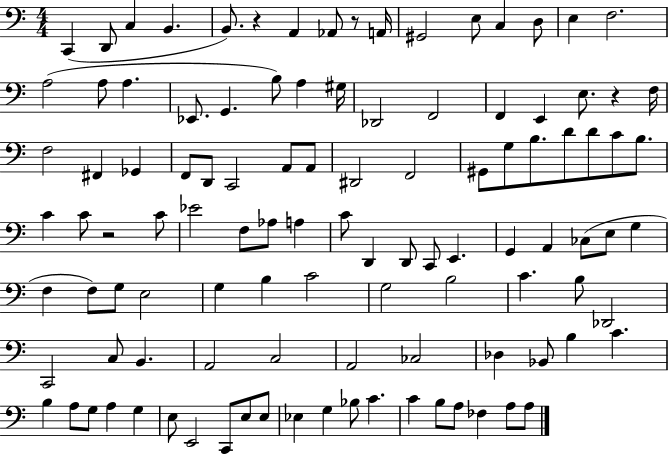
C2/q D2/e C3/q B2/q. B2/e. R/q A2/q Ab2/e R/e A2/s G#2/h E3/e C3/q D3/e E3/q F3/h. A3/h A3/e A3/q. Eb2/e. G2/q. B3/e A3/q G#3/s Db2/h F2/h F2/q E2/q E3/e. R/q F3/s F3/h F#2/q Gb2/q F2/e D2/e C2/h A2/e A2/e D#2/h F2/h G#2/e G3/e B3/e. D4/e D4/e C4/e B3/e. C4/q C4/e R/h C4/e Eb4/h F3/e Ab3/e A3/q C4/e D2/q D2/e C2/e E2/q. G2/q A2/q Cb3/e E3/e G3/q F3/q F3/e G3/e E3/h G3/q B3/q C4/h G3/h B3/h C4/q. B3/e Db2/h C2/h C3/e B2/q. A2/h C3/h A2/h Cb3/h Db3/q Bb2/e B3/q C4/q. B3/q A3/e G3/e A3/q G3/q E3/e E2/h C2/e E3/e E3/e Eb3/q G3/q Bb3/e C4/q. C4/q B3/e A3/e Fb3/q A3/e A3/e